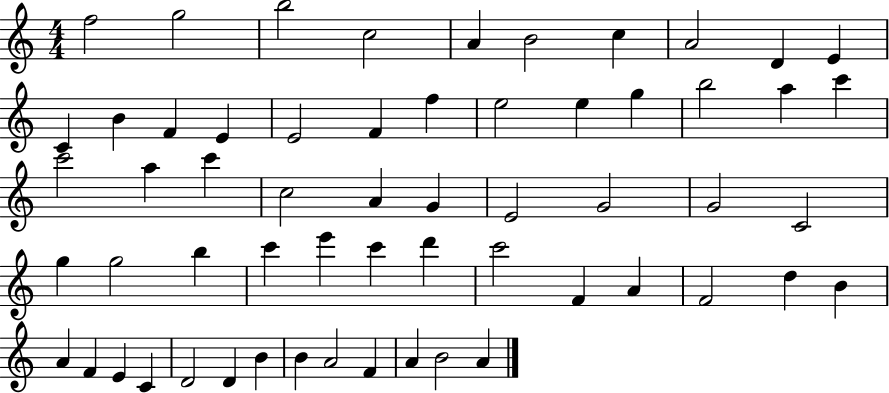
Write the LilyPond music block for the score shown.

{
  \clef treble
  \numericTimeSignature
  \time 4/4
  \key c \major
  f''2 g''2 | b''2 c''2 | a'4 b'2 c''4 | a'2 d'4 e'4 | \break c'4 b'4 f'4 e'4 | e'2 f'4 f''4 | e''2 e''4 g''4 | b''2 a''4 c'''4 | \break c'''2 a''4 c'''4 | c''2 a'4 g'4 | e'2 g'2 | g'2 c'2 | \break g''4 g''2 b''4 | c'''4 e'''4 c'''4 d'''4 | c'''2 f'4 a'4 | f'2 d''4 b'4 | \break a'4 f'4 e'4 c'4 | d'2 d'4 b'4 | b'4 a'2 f'4 | a'4 b'2 a'4 | \break \bar "|."
}